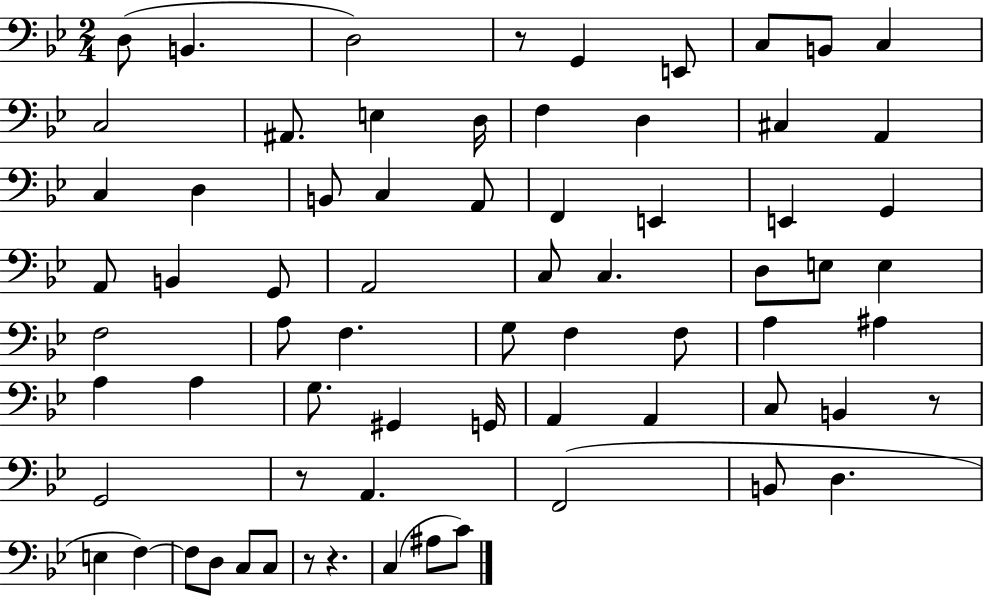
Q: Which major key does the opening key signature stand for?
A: Bb major